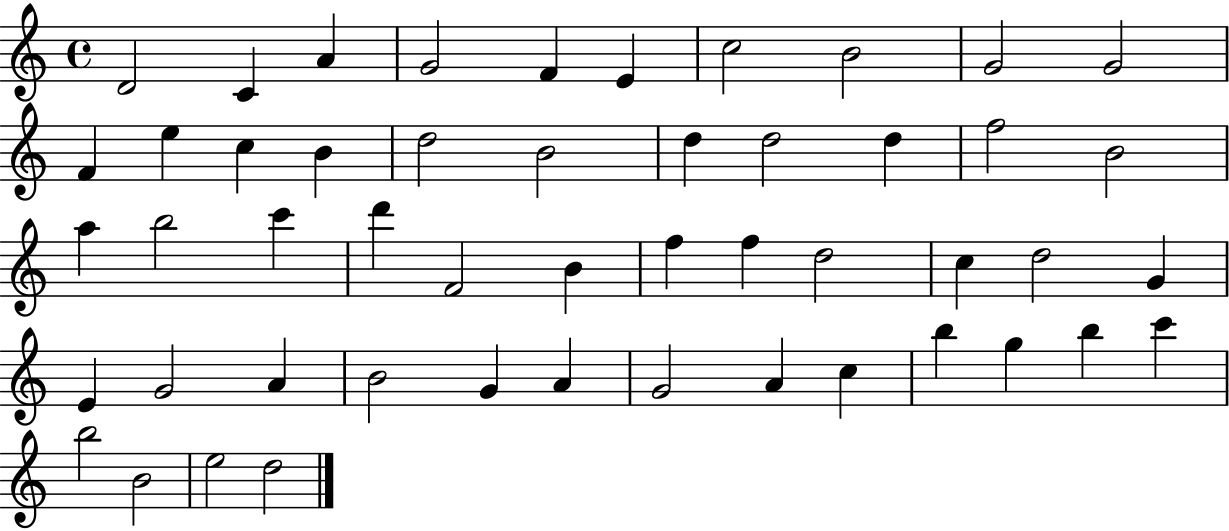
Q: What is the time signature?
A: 4/4